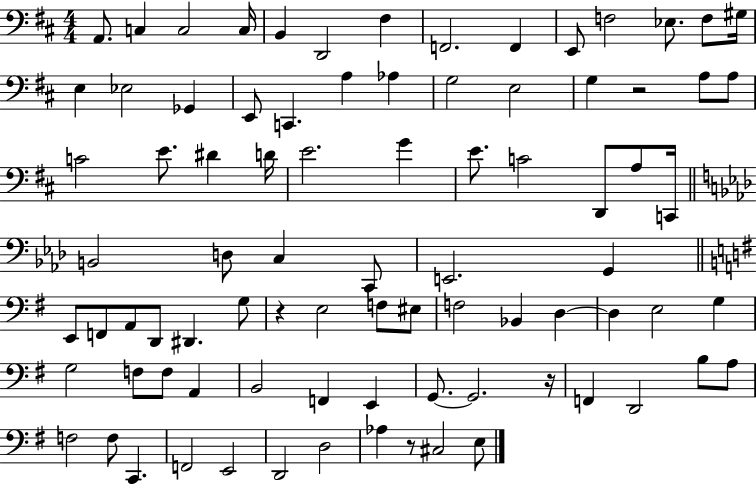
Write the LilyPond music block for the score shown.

{
  \clef bass
  \numericTimeSignature
  \time 4/4
  \key d \major
  a,8. c4 c2 c16 | b,4 d,2 fis4 | f,2. f,4 | e,8 f2 ees8. f8 gis16 | \break e4 ees2 ges,4 | e,8 c,4. a4 aes4 | g2 e2 | g4 r2 a8 a8 | \break c'2 e'8. dis'4 d'16 | e'2. g'4 | e'8. c'2 d,8 a8 c,16 | \bar "||" \break \key aes \major b,2 d8 c4 c,8 | e,2. g,4 | \bar "||" \break \key g \major e,8 f,8 a,8 d,8 dis,4. g8 | r4 e2 f8 eis8 | f2 bes,4 d4~ | d4 e2 g4 | \break g2 f8 f8 a,4 | b,2 f,4 e,4 | g,8.~ g,2. r16 | f,4 d,2 b8 a8 | \break f2 f8 c,4. | f,2 e,2 | d,2 d2 | aes4 r8 cis2 e8 | \break \bar "|."
}